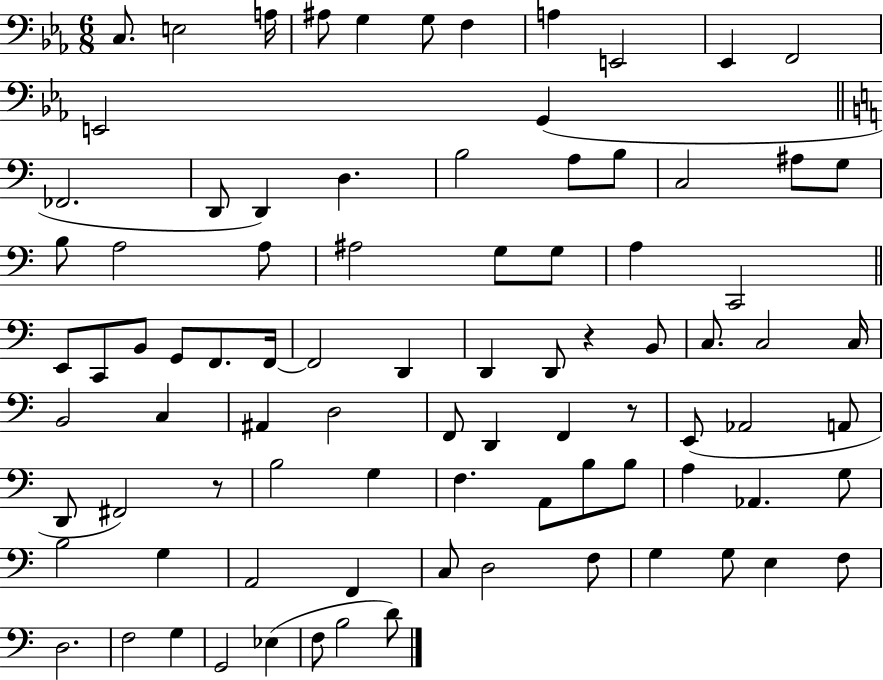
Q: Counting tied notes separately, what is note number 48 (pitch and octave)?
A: A#2